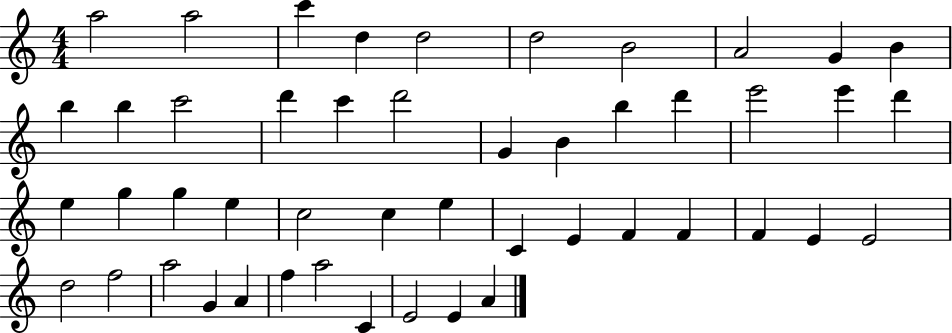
{
  \clef treble
  \numericTimeSignature
  \time 4/4
  \key c \major
  a''2 a''2 | c'''4 d''4 d''2 | d''2 b'2 | a'2 g'4 b'4 | \break b''4 b''4 c'''2 | d'''4 c'''4 d'''2 | g'4 b'4 b''4 d'''4 | e'''2 e'''4 d'''4 | \break e''4 g''4 g''4 e''4 | c''2 c''4 e''4 | c'4 e'4 f'4 f'4 | f'4 e'4 e'2 | \break d''2 f''2 | a''2 g'4 a'4 | f''4 a''2 c'4 | e'2 e'4 a'4 | \break \bar "|."
}